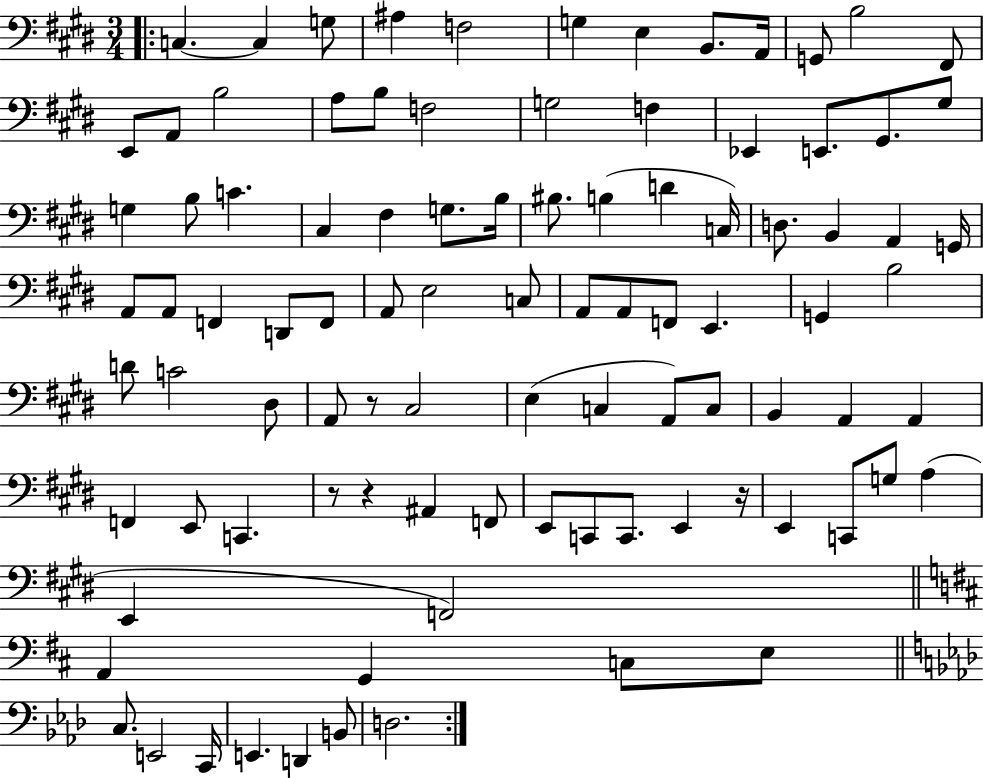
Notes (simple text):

C3/q. C3/q G3/e A#3/q F3/h G3/q E3/q B2/e. A2/s G2/e B3/h F#2/e E2/e A2/e B3/h A3/e B3/e F3/h G3/h F3/q Eb2/q E2/e. G#2/e. G#3/e G3/q B3/e C4/q. C#3/q F#3/q G3/e. B3/s B#3/e. B3/q D4/q C3/s D3/e. B2/q A2/q G2/s A2/e A2/e F2/q D2/e F2/e A2/e E3/h C3/e A2/e A2/e F2/e E2/q. G2/q B3/h D4/e C4/h D#3/e A2/e R/e C#3/h E3/q C3/q A2/e C3/e B2/q A2/q A2/q F2/q E2/e C2/q. R/e R/q A#2/q F2/e E2/e C2/e C2/e. E2/q R/s E2/q C2/e G3/e A3/q E2/q F2/h A2/q G2/q C3/e E3/e C3/e. E2/h C2/s E2/q. D2/q B2/e D3/h.